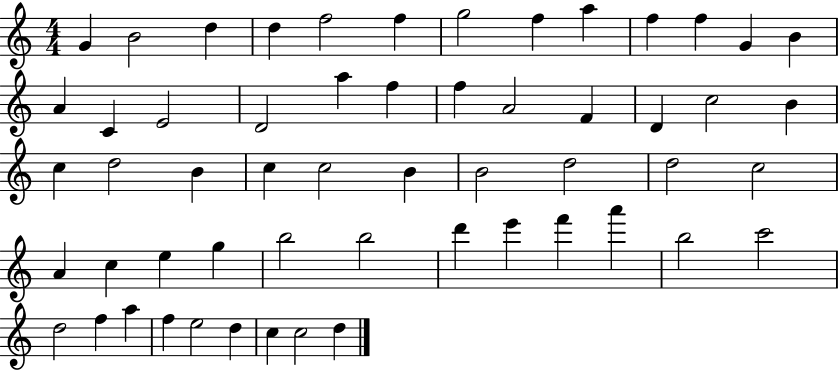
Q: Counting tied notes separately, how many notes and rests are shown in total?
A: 56